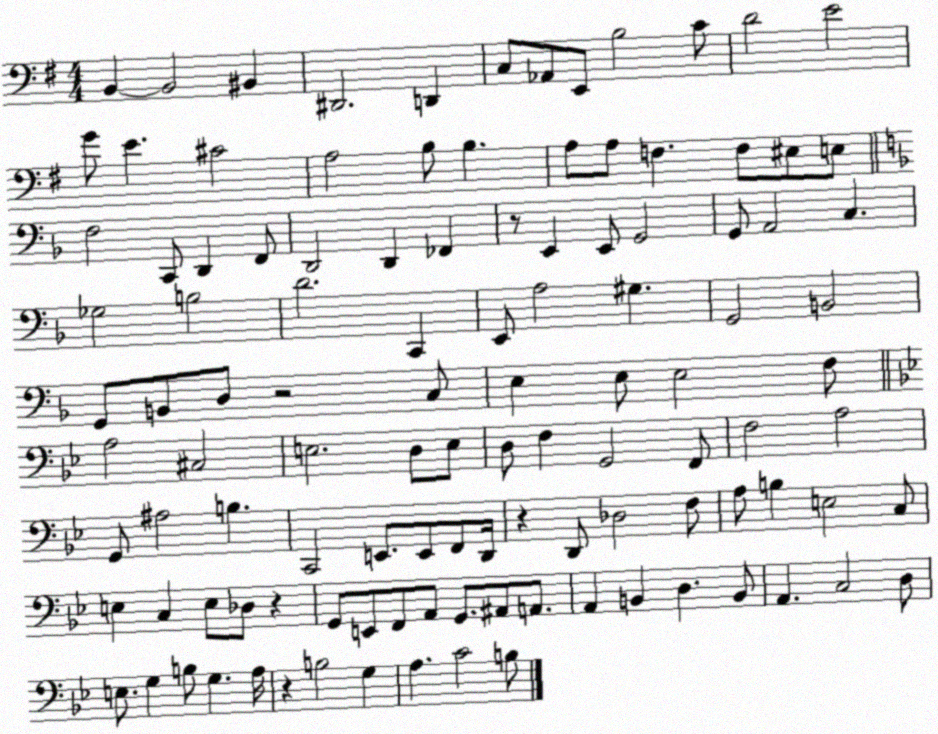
X:1
T:
M:4/4
L:1/8
K:G clef=bass
B,,2- B,,4 ^B,,2 | ^D,,6 =D,,2 | C, _A,, E,, B,4 C | D4 E4 |
G E3 ^C4 | A,4 B, B,3 | A, A, =F,3 =F, ^E, =E, ||
K:F clef=bass
F,4 C,, D,,2 F,, | D,,4 D,,2 _F,,2 | z E,,2 E,, G,,4 | G,, A,,4 C,3 |
_G,4 =B,4 | D6 C,,2 | E,, A,4 ^G,3 | G,,4 =B,,4 |
G,, =B,, D, z4 C, | E,2 E, E,4 F, ||
K:Bb clef=bass
A,4 ^C,4 | =E,6 D, =E, | D, F,2 G,,4 F,, | F,4 A,4 |
G,, ^A,4 =B,3 | C,,4 =E,,3/2 =E,, F,, D,,/2 | z2 D,, _D,4 F, | A, =B,2 =E,4 C, |
=E,2 C,2 =E, _D, z2 | G,, =E,, F,, A,, G,,3/2 ^A,, =A,,3/2 | A,,2 =B,,2 D,3 =B,, | A,,3 C,4 D, |
=E,3/2 G,2 =B, G,3 A,/2 | z2 =B,4 G,2 | A,3 C4 =B, |]